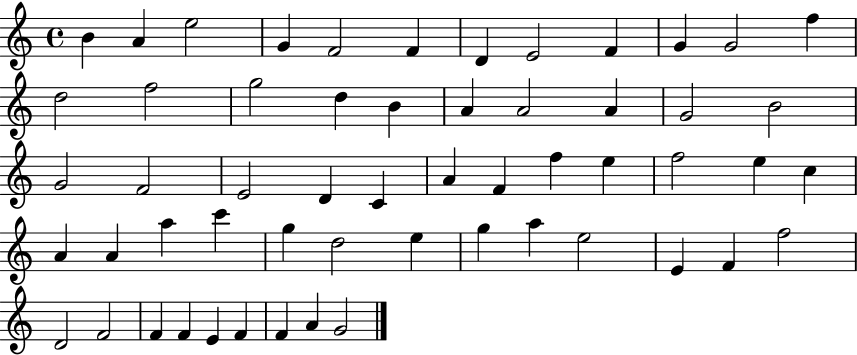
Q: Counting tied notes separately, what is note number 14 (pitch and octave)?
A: F5